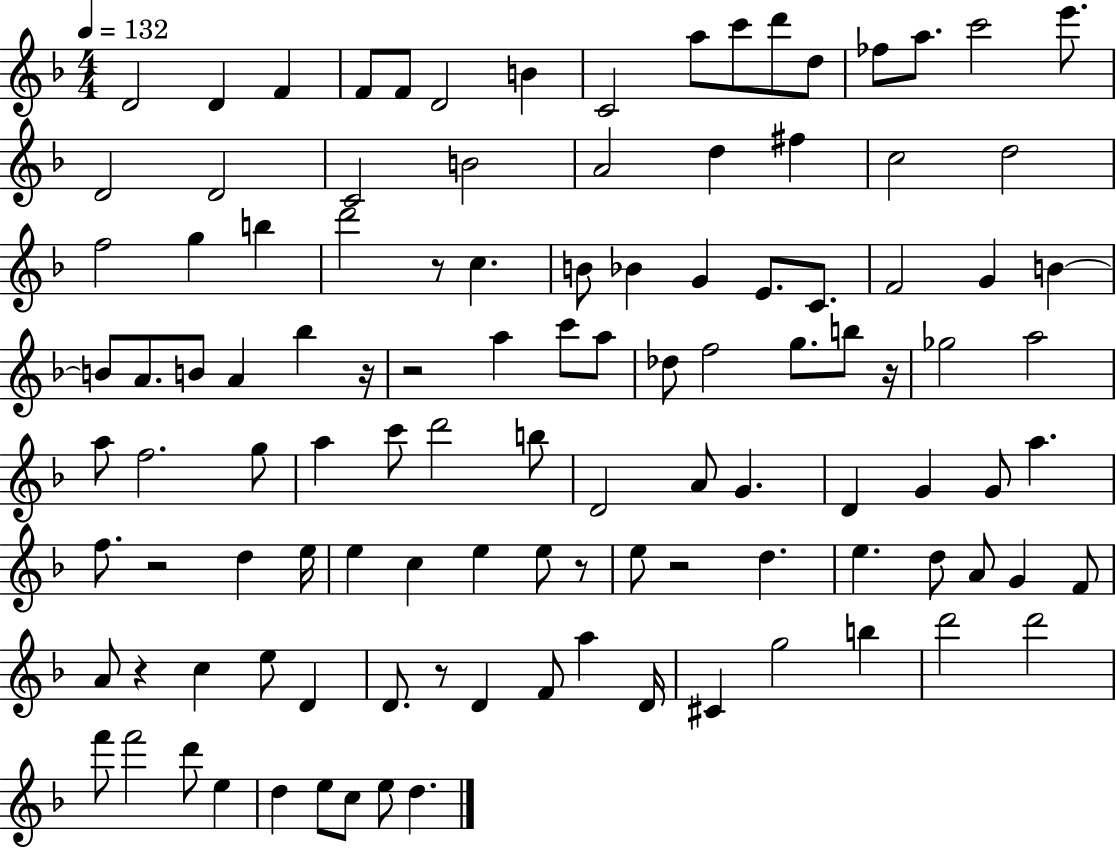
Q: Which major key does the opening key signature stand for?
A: F major